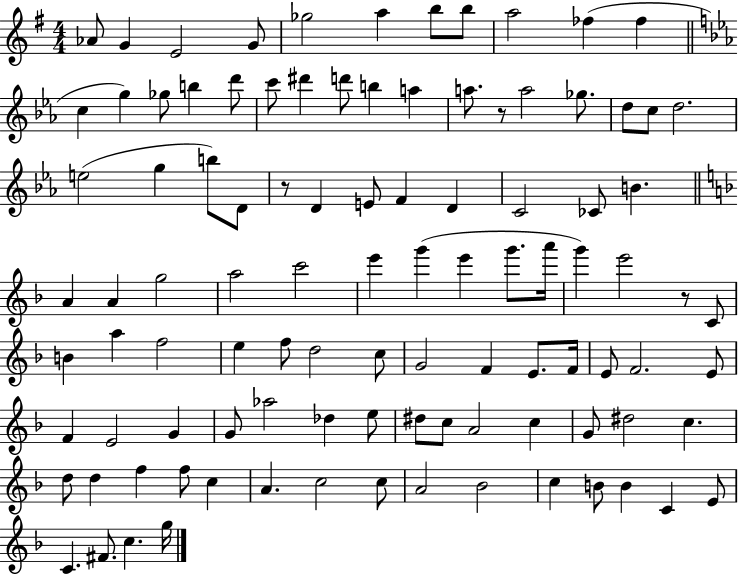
{
  \clef treble
  \numericTimeSignature
  \time 4/4
  \key g \major
  aes'8 g'4 e'2 g'8 | ges''2 a''4 b''8 b''8 | a''2 fes''4( fes''4 | \bar "||" \break \key ees \major c''4 g''4) ges''8 b''4 d'''8 | c'''8 dis'''4 d'''8 b''4 a''4 | a''8. r8 a''2 ges''8. | d''8 c''8 d''2. | \break e''2( g''4 b''8) d'8 | r8 d'4 e'8 f'4 d'4 | c'2 ces'8 b'4. | \bar "||" \break \key f \major a'4 a'4 g''2 | a''2 c'''2 | e'''4 g'''4( e'''4 g'''8. a'''16 | g'''4) e'''2 r8 c'8 | \break b'4 a''4 f''2 | e''4 f''8 d''2 c''8 | g'2 f'4 e'8. f'16 | e'8 f'2. e'8 | \break f'4 e'2 g'4 | g'8 aes''2 des''4 e''8 | dis''8 c''8 a'2 c''4 | g'8 dis''2 c''4. | \break d''8 d''4 f''4 f''8 c''4 | a'4. c''2 c''8 | a'2 bes'2 | c''4 b'8 b'4 c'4 e'8 | \break c'4. fis'8. c''4. g''16 | \bar "|."
}